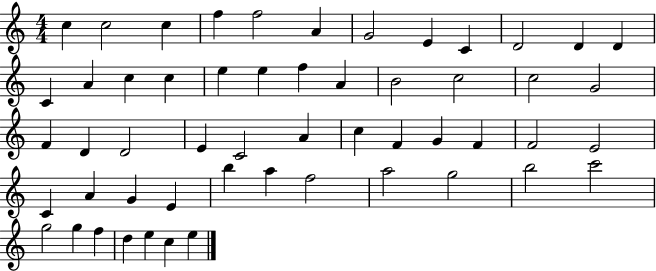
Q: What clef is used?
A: treble